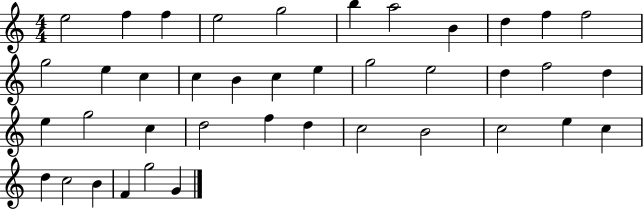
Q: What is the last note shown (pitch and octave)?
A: G4